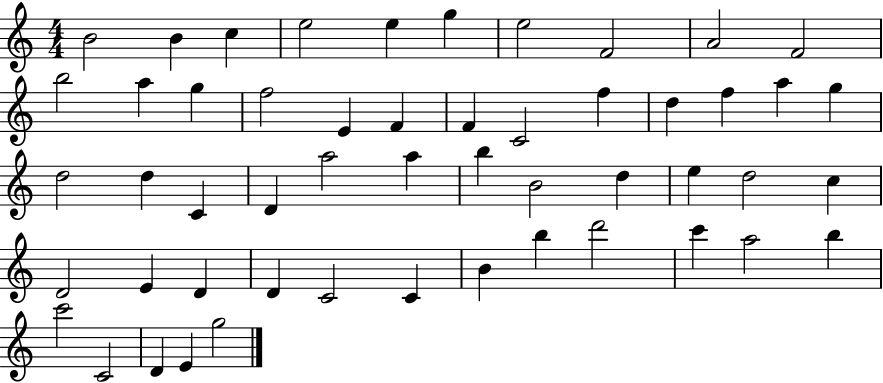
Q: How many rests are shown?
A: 0